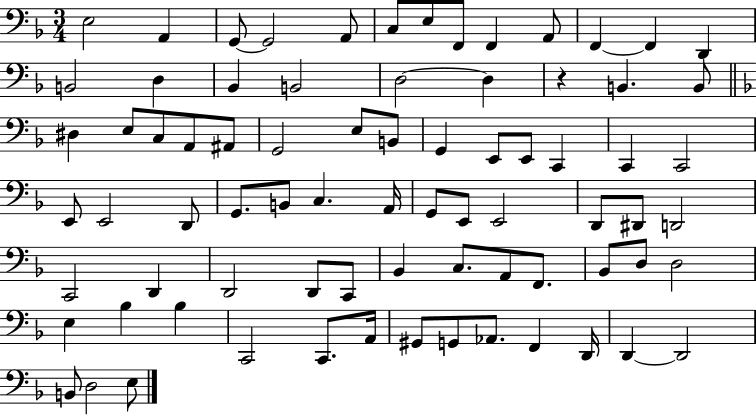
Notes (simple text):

E3/h A2/q G2/e G2/h A2/e C3/e E3/e F2/e F2/q A2/e F2/q F2/q D2/q B2/h D3/q Bb2/q B2/h D3/h D3/q R/q B2/q. B2/e D#3/q E3/e C3/e A2/e A#2/e G2/h E3/e B2/e G2/q E2/e E2/e C2/q C2/q C2/h E2/e E2/h D2/e G2/e. B2/e C3/q. A2/s G2/e E2/e E2/h D2/e D#2/e D2/h C2/h D2/q D2/h D2/e C2/e Bb2/q C3/e. A2/e F2/e. Bb2/e D3/e D3/h E3/q Bb3/q Bb3/q C2/h C2/e. A2/s G#2/e G2/e Ab2/e. F2/q D2/s D2/q D2/h B2/e D3/h E3/e